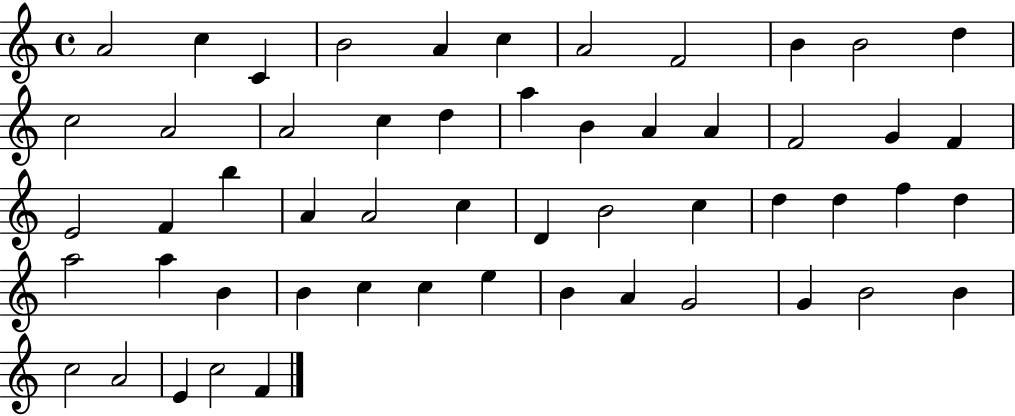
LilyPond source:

{
  \clef treble
  \time 4/4
  \defaultTimeSignature
  \key c \major
  a'2 c''4 c'4 | b'2 a'4 c''4 | a'2 f'2 | b'4 b'2 d''4 | \break c''2 a'2 | a'2 c''4 d''4 | a''4 b'4 a'4 a'4 | f'2 g'4 f'4 | \break e'2 f'4 b''4 | a'4 a'2 c''4 | d'4 b'2 c''4 | d''4 d''4 f''4 d''4 | \break a''2 a''4 b'4 | b'4 c''4 c''4 e''4 | b'4 a'4 g'2 | g'4 b'2 b'4 | \break c''2 a'2 | e'4 c''2 f'4 | \bar "|."
}